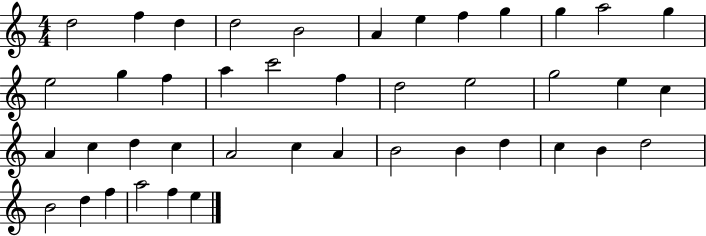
D5/h F5/q D5/q D5/h B4/h A4/q E5/q F5/q G5/q G5/q A5/h G5/q E5/h G5/q F5/q A5/q C6/h F5/q D5/h E5/h G5/h E5/q C5/q A4/q C5/q D5/q C5/q A4/h C5/q A4/q B4/h B4/q D5/q C5/q B4/q D5/h B4/h D5/q F5/q A5/h F5/q E5/q